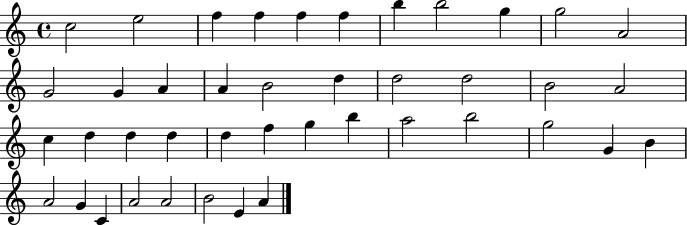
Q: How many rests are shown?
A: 0